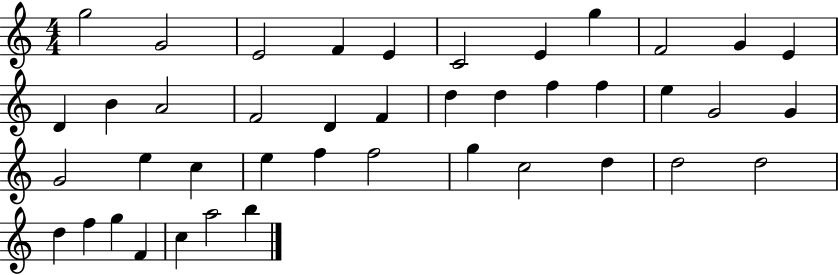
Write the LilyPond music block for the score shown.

{
  \clef treble
  \numericTimeSignature
  \time 4/4
  \key c \major
  g''2 g'2 | e'2 f'4 e'4 | c'2 e'4 g''4 | f'2 g'4 e'4 | \break d'4 b'4 a'2 | f'2 d'4 f'4 | d''4 d''4 f''4 f''4 | e''4 g'2 g'4 | \break g'2 e''4 c''4 | e''4 f''4 f''2 | g''4 c''2 d''4 | d''2 d''2 | \break d''4 f''4 g''4 f'4 | c''4 a''2 b''4 | \bar "|."
}